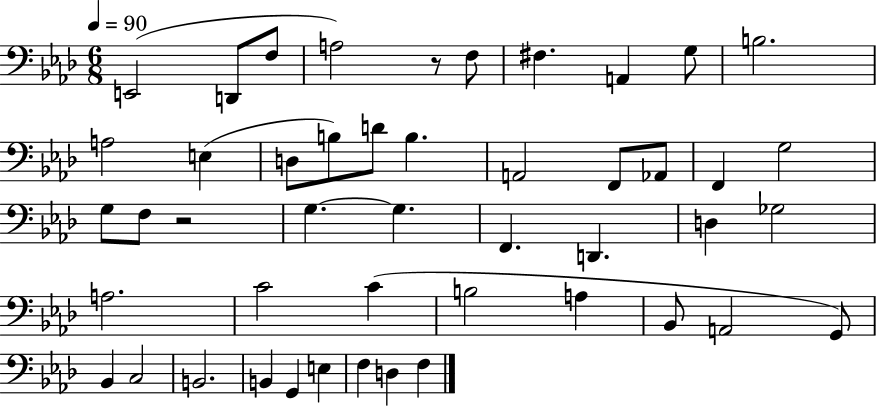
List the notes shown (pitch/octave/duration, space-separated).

E2/h D2/e F3/e A3/h R/e F3/e F#3/q. A2/q G3/e B3/h. A3/h E3/q D3/e B3/e D4/e B3/q. A2/h F2/e Ab2/e F2/q G3/h G3/e F3/e R/h G3/q. G3/q. F2/q. D2/q. D3/q Gb3/h A3/h. C4/h C4/q B3/h A3/q Bb2/e A2/h G2/e Bb2/q C3/h B2/h. B2/q G2/q E3/q F3/q D3/q F3/q